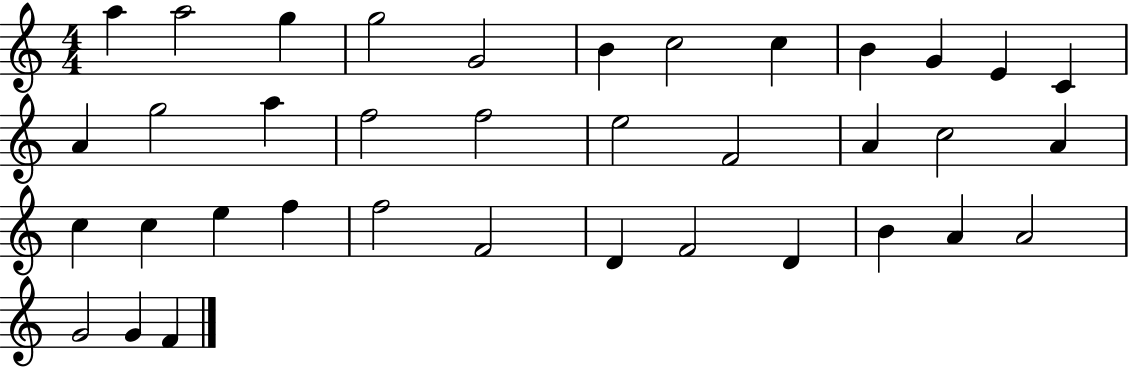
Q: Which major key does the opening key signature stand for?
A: C major